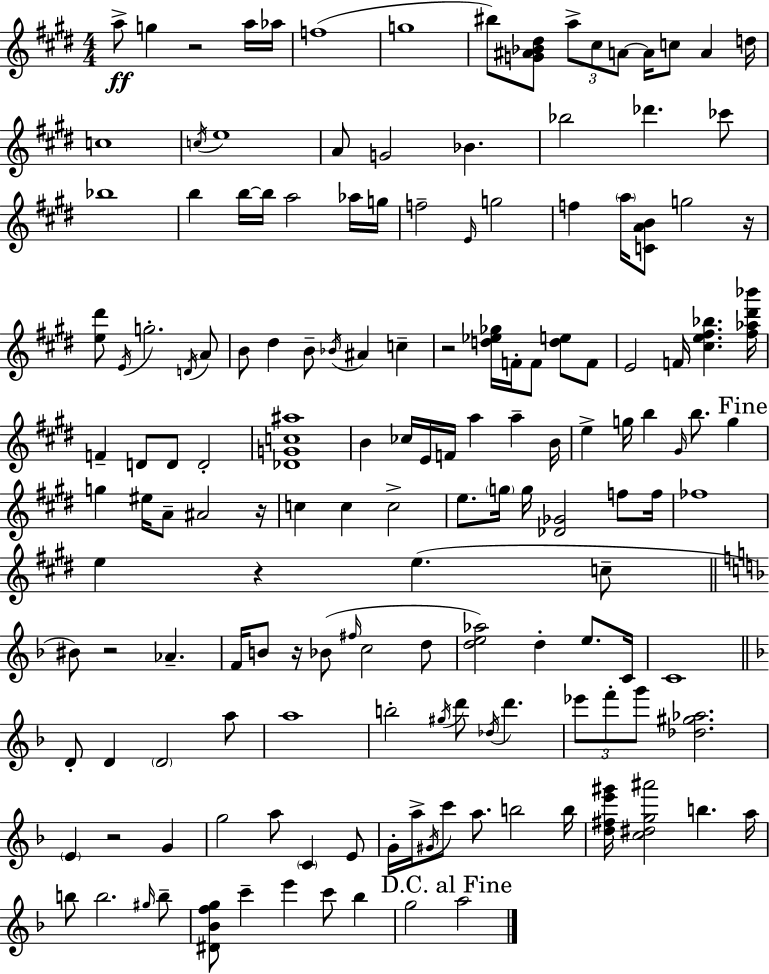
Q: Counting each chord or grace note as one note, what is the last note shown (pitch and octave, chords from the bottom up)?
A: A5